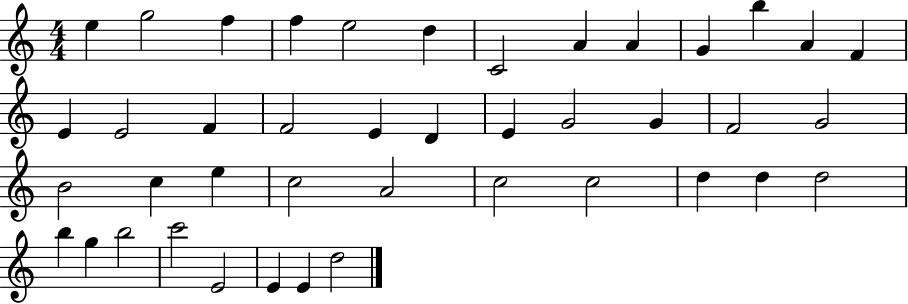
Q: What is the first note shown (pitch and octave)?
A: E5